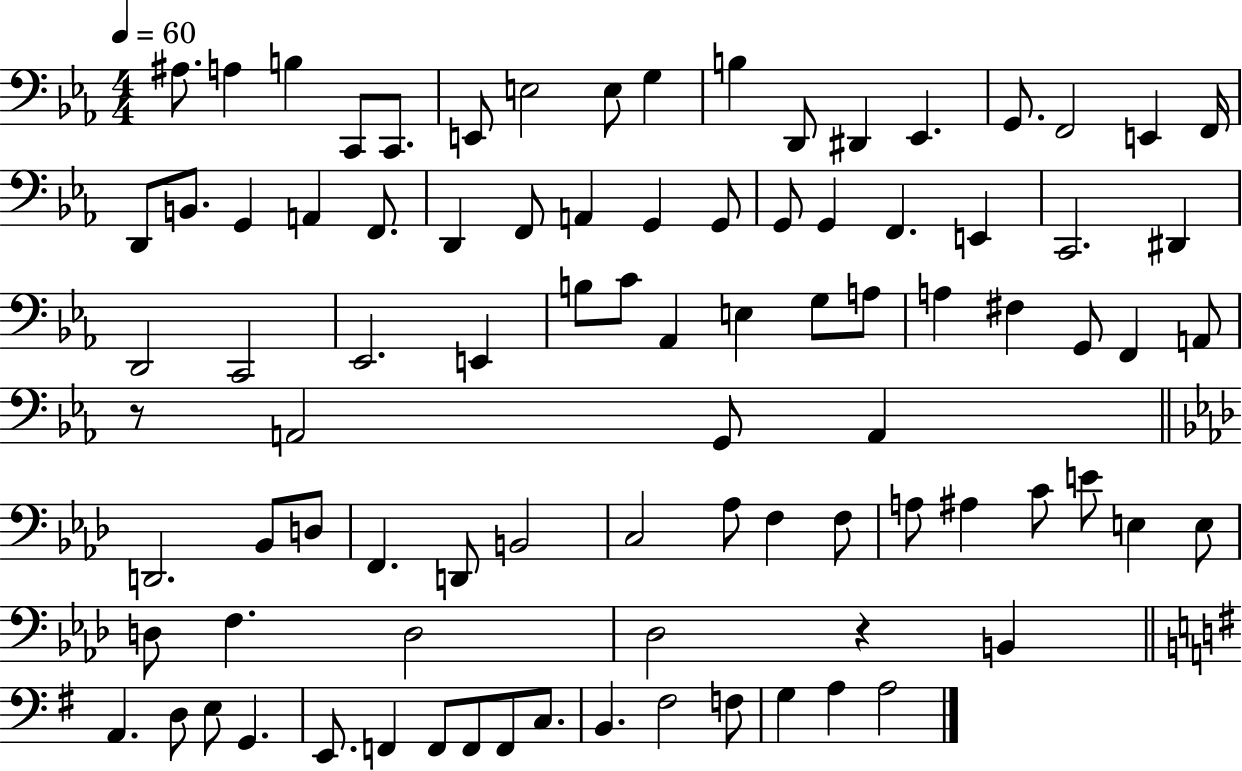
X:1
T:
M:4/4
L:1/8
Q:1/4=60
K:Eb clef=bass
^A,3/2 =A,2 =B,2 C,, C,,3/2 | =E,, =E,4 =E, G,2 | =B,2 D,, ^D,,2 E,,3 | G,,3/2 F,,4 =E,,2 F,,/2 |
D,, =B,,3/2 G,,2 =A,,2 F,,3/2 | D,,2 F,, =A,,2 G,,2 G,, | G,, G,,2 F,,3 =E,,2 | C,,6 ^D,,2 |
D,,4 C,,4 | E,,6 =E,,2 | =B, C A,,2 =E,2 G, =A, | =A,2 ^F,2 G,, =F,,2 =A,, |
z =A,,4 G,, =A,,2 ||
K:Fm clef=bass
=D,,6 B,, =D, | F,,3 =D,, =B,,4 | C,4 A, F,2 F, | =A, ^A,2 C =E =E,2 =E, |
=D, F,3 =D,4 | D,4 z2 =B,,2 ||
K:Em clef=bass
A,,3 D, E, G,,3 | E,,3/2 =F,,2 =F,, =F,, =F,, C,3/2 | B,,3 F,4 =F, | G,2 A,2 A,4 |]